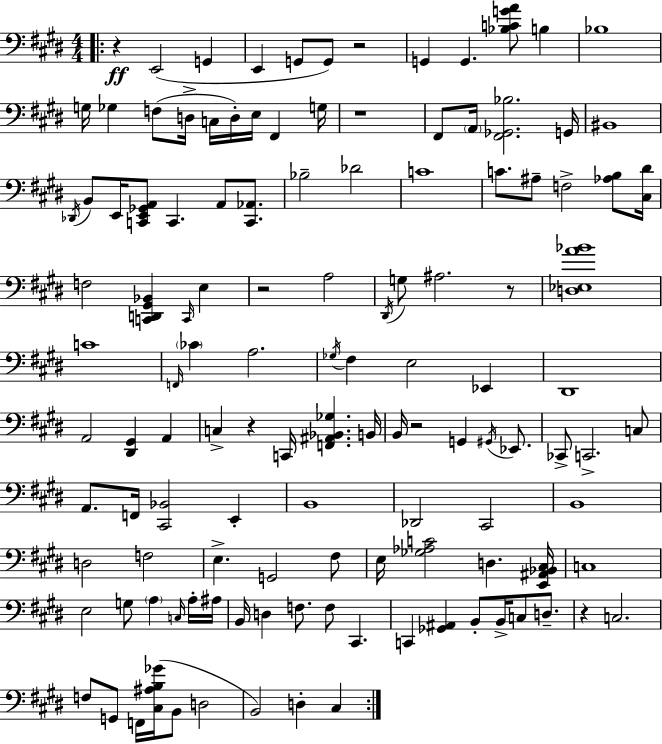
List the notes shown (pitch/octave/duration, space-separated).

R/q E2/h G2/q E2/q G2/e G2/e R/h G2/q G2/q. [Bb3,C4,G4,A4]/e B3/q Bb3/w G3/s Gb3/q F3/e D3/s C3/s D3/s E3/s F#2/q G3/s R/w F#2/e A2/s [F#2,Gb2,Bb3]/h. G2/s B#2/w {Db2/s} B2/e E2/s [C2,E2,Gb2,A2]/e C2/q. A2/e [C2,Ab2]/e. Bb3/h Db4/h C4/w C4/e. A#3/e F3/h [Ab3,B3]/e [C#3,D#4]/s F3/h [C2,D2,G#2,Bb2]/q {C2/s} E3/q R/h A3/h {D#2/s} G3/e A#3/h. R/e [D3,Eb3,A4,Bb4]/w C4/w {F2/s} Cb4/q A3/h. {Gb3/s} F#3/q E3/h Eb2/q D#2/w A2/h [D#2,G#2]/q A2/q C3/q R/q C2/s [F2,A#2,Bb2,Gb3]/q. B2/s B2/s R/h G2/q {G#2/s} Eb2/e. Cb2/e C2/h. C3/e A2/e. F2/s [C#2,Bb2]/h E2/q B2/w Db2/h C#2/h B2/w D3/h F3/h E3/q. G2/h F#3/e E3/s [Gb3,Ab3,C4]/h D3/q. [E2,A#2,Bb2,C#3]/s C3/w E3/h G3/e A3/q {C3/s} A3/s A#3/s B2/s D3/q F3/e. F3/e C#2/q. C2/q [Gb2,A#2]/q B2/e B2/s C3/e D3/e. R/q C3/h. F3/e G2/e F2/s [C#3,A#3,B3,Gb4]/s B2/e D3/h B2/h D3/q C#3/q